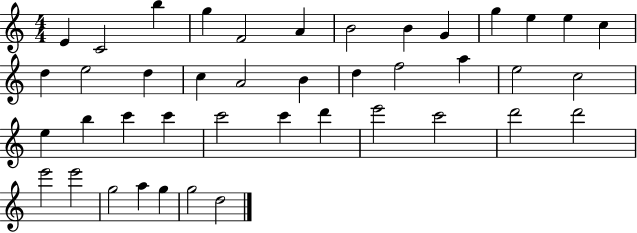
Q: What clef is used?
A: treble